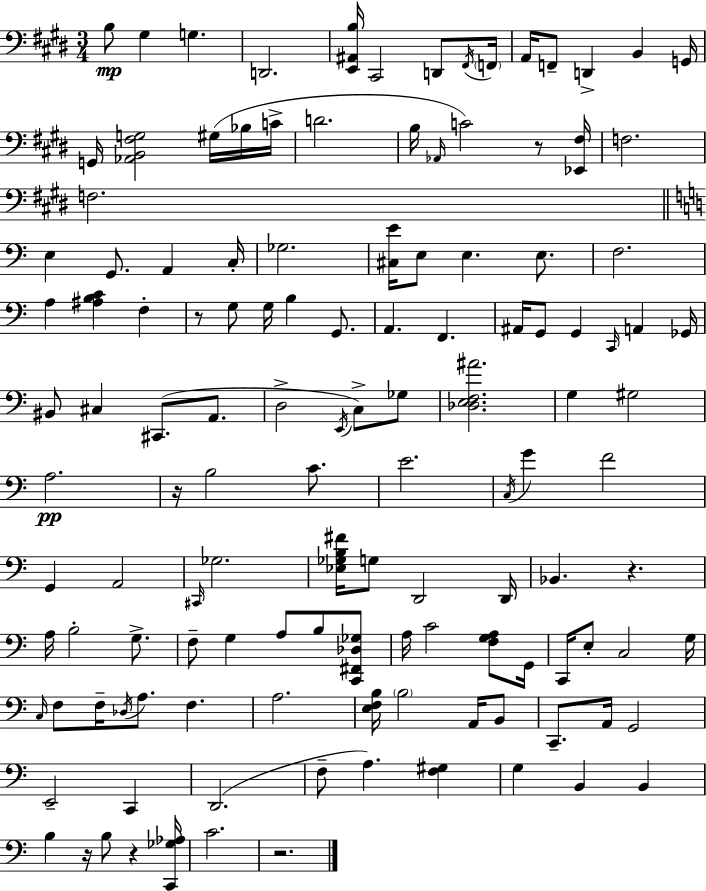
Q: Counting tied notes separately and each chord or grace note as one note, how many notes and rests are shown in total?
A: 128